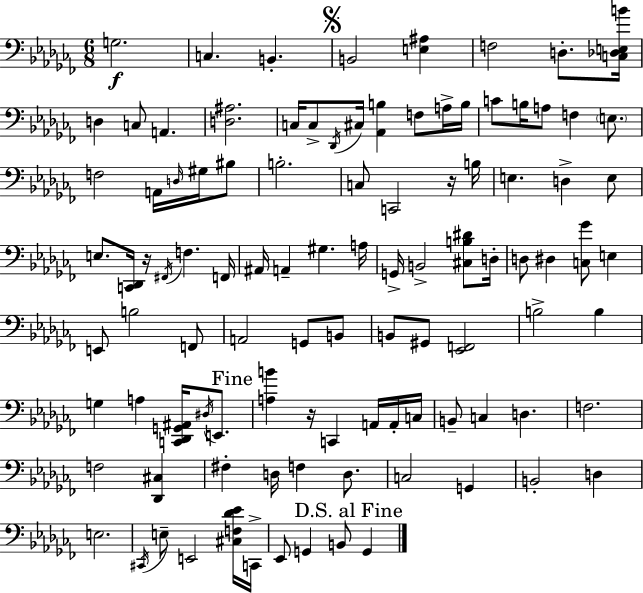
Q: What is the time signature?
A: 6/8